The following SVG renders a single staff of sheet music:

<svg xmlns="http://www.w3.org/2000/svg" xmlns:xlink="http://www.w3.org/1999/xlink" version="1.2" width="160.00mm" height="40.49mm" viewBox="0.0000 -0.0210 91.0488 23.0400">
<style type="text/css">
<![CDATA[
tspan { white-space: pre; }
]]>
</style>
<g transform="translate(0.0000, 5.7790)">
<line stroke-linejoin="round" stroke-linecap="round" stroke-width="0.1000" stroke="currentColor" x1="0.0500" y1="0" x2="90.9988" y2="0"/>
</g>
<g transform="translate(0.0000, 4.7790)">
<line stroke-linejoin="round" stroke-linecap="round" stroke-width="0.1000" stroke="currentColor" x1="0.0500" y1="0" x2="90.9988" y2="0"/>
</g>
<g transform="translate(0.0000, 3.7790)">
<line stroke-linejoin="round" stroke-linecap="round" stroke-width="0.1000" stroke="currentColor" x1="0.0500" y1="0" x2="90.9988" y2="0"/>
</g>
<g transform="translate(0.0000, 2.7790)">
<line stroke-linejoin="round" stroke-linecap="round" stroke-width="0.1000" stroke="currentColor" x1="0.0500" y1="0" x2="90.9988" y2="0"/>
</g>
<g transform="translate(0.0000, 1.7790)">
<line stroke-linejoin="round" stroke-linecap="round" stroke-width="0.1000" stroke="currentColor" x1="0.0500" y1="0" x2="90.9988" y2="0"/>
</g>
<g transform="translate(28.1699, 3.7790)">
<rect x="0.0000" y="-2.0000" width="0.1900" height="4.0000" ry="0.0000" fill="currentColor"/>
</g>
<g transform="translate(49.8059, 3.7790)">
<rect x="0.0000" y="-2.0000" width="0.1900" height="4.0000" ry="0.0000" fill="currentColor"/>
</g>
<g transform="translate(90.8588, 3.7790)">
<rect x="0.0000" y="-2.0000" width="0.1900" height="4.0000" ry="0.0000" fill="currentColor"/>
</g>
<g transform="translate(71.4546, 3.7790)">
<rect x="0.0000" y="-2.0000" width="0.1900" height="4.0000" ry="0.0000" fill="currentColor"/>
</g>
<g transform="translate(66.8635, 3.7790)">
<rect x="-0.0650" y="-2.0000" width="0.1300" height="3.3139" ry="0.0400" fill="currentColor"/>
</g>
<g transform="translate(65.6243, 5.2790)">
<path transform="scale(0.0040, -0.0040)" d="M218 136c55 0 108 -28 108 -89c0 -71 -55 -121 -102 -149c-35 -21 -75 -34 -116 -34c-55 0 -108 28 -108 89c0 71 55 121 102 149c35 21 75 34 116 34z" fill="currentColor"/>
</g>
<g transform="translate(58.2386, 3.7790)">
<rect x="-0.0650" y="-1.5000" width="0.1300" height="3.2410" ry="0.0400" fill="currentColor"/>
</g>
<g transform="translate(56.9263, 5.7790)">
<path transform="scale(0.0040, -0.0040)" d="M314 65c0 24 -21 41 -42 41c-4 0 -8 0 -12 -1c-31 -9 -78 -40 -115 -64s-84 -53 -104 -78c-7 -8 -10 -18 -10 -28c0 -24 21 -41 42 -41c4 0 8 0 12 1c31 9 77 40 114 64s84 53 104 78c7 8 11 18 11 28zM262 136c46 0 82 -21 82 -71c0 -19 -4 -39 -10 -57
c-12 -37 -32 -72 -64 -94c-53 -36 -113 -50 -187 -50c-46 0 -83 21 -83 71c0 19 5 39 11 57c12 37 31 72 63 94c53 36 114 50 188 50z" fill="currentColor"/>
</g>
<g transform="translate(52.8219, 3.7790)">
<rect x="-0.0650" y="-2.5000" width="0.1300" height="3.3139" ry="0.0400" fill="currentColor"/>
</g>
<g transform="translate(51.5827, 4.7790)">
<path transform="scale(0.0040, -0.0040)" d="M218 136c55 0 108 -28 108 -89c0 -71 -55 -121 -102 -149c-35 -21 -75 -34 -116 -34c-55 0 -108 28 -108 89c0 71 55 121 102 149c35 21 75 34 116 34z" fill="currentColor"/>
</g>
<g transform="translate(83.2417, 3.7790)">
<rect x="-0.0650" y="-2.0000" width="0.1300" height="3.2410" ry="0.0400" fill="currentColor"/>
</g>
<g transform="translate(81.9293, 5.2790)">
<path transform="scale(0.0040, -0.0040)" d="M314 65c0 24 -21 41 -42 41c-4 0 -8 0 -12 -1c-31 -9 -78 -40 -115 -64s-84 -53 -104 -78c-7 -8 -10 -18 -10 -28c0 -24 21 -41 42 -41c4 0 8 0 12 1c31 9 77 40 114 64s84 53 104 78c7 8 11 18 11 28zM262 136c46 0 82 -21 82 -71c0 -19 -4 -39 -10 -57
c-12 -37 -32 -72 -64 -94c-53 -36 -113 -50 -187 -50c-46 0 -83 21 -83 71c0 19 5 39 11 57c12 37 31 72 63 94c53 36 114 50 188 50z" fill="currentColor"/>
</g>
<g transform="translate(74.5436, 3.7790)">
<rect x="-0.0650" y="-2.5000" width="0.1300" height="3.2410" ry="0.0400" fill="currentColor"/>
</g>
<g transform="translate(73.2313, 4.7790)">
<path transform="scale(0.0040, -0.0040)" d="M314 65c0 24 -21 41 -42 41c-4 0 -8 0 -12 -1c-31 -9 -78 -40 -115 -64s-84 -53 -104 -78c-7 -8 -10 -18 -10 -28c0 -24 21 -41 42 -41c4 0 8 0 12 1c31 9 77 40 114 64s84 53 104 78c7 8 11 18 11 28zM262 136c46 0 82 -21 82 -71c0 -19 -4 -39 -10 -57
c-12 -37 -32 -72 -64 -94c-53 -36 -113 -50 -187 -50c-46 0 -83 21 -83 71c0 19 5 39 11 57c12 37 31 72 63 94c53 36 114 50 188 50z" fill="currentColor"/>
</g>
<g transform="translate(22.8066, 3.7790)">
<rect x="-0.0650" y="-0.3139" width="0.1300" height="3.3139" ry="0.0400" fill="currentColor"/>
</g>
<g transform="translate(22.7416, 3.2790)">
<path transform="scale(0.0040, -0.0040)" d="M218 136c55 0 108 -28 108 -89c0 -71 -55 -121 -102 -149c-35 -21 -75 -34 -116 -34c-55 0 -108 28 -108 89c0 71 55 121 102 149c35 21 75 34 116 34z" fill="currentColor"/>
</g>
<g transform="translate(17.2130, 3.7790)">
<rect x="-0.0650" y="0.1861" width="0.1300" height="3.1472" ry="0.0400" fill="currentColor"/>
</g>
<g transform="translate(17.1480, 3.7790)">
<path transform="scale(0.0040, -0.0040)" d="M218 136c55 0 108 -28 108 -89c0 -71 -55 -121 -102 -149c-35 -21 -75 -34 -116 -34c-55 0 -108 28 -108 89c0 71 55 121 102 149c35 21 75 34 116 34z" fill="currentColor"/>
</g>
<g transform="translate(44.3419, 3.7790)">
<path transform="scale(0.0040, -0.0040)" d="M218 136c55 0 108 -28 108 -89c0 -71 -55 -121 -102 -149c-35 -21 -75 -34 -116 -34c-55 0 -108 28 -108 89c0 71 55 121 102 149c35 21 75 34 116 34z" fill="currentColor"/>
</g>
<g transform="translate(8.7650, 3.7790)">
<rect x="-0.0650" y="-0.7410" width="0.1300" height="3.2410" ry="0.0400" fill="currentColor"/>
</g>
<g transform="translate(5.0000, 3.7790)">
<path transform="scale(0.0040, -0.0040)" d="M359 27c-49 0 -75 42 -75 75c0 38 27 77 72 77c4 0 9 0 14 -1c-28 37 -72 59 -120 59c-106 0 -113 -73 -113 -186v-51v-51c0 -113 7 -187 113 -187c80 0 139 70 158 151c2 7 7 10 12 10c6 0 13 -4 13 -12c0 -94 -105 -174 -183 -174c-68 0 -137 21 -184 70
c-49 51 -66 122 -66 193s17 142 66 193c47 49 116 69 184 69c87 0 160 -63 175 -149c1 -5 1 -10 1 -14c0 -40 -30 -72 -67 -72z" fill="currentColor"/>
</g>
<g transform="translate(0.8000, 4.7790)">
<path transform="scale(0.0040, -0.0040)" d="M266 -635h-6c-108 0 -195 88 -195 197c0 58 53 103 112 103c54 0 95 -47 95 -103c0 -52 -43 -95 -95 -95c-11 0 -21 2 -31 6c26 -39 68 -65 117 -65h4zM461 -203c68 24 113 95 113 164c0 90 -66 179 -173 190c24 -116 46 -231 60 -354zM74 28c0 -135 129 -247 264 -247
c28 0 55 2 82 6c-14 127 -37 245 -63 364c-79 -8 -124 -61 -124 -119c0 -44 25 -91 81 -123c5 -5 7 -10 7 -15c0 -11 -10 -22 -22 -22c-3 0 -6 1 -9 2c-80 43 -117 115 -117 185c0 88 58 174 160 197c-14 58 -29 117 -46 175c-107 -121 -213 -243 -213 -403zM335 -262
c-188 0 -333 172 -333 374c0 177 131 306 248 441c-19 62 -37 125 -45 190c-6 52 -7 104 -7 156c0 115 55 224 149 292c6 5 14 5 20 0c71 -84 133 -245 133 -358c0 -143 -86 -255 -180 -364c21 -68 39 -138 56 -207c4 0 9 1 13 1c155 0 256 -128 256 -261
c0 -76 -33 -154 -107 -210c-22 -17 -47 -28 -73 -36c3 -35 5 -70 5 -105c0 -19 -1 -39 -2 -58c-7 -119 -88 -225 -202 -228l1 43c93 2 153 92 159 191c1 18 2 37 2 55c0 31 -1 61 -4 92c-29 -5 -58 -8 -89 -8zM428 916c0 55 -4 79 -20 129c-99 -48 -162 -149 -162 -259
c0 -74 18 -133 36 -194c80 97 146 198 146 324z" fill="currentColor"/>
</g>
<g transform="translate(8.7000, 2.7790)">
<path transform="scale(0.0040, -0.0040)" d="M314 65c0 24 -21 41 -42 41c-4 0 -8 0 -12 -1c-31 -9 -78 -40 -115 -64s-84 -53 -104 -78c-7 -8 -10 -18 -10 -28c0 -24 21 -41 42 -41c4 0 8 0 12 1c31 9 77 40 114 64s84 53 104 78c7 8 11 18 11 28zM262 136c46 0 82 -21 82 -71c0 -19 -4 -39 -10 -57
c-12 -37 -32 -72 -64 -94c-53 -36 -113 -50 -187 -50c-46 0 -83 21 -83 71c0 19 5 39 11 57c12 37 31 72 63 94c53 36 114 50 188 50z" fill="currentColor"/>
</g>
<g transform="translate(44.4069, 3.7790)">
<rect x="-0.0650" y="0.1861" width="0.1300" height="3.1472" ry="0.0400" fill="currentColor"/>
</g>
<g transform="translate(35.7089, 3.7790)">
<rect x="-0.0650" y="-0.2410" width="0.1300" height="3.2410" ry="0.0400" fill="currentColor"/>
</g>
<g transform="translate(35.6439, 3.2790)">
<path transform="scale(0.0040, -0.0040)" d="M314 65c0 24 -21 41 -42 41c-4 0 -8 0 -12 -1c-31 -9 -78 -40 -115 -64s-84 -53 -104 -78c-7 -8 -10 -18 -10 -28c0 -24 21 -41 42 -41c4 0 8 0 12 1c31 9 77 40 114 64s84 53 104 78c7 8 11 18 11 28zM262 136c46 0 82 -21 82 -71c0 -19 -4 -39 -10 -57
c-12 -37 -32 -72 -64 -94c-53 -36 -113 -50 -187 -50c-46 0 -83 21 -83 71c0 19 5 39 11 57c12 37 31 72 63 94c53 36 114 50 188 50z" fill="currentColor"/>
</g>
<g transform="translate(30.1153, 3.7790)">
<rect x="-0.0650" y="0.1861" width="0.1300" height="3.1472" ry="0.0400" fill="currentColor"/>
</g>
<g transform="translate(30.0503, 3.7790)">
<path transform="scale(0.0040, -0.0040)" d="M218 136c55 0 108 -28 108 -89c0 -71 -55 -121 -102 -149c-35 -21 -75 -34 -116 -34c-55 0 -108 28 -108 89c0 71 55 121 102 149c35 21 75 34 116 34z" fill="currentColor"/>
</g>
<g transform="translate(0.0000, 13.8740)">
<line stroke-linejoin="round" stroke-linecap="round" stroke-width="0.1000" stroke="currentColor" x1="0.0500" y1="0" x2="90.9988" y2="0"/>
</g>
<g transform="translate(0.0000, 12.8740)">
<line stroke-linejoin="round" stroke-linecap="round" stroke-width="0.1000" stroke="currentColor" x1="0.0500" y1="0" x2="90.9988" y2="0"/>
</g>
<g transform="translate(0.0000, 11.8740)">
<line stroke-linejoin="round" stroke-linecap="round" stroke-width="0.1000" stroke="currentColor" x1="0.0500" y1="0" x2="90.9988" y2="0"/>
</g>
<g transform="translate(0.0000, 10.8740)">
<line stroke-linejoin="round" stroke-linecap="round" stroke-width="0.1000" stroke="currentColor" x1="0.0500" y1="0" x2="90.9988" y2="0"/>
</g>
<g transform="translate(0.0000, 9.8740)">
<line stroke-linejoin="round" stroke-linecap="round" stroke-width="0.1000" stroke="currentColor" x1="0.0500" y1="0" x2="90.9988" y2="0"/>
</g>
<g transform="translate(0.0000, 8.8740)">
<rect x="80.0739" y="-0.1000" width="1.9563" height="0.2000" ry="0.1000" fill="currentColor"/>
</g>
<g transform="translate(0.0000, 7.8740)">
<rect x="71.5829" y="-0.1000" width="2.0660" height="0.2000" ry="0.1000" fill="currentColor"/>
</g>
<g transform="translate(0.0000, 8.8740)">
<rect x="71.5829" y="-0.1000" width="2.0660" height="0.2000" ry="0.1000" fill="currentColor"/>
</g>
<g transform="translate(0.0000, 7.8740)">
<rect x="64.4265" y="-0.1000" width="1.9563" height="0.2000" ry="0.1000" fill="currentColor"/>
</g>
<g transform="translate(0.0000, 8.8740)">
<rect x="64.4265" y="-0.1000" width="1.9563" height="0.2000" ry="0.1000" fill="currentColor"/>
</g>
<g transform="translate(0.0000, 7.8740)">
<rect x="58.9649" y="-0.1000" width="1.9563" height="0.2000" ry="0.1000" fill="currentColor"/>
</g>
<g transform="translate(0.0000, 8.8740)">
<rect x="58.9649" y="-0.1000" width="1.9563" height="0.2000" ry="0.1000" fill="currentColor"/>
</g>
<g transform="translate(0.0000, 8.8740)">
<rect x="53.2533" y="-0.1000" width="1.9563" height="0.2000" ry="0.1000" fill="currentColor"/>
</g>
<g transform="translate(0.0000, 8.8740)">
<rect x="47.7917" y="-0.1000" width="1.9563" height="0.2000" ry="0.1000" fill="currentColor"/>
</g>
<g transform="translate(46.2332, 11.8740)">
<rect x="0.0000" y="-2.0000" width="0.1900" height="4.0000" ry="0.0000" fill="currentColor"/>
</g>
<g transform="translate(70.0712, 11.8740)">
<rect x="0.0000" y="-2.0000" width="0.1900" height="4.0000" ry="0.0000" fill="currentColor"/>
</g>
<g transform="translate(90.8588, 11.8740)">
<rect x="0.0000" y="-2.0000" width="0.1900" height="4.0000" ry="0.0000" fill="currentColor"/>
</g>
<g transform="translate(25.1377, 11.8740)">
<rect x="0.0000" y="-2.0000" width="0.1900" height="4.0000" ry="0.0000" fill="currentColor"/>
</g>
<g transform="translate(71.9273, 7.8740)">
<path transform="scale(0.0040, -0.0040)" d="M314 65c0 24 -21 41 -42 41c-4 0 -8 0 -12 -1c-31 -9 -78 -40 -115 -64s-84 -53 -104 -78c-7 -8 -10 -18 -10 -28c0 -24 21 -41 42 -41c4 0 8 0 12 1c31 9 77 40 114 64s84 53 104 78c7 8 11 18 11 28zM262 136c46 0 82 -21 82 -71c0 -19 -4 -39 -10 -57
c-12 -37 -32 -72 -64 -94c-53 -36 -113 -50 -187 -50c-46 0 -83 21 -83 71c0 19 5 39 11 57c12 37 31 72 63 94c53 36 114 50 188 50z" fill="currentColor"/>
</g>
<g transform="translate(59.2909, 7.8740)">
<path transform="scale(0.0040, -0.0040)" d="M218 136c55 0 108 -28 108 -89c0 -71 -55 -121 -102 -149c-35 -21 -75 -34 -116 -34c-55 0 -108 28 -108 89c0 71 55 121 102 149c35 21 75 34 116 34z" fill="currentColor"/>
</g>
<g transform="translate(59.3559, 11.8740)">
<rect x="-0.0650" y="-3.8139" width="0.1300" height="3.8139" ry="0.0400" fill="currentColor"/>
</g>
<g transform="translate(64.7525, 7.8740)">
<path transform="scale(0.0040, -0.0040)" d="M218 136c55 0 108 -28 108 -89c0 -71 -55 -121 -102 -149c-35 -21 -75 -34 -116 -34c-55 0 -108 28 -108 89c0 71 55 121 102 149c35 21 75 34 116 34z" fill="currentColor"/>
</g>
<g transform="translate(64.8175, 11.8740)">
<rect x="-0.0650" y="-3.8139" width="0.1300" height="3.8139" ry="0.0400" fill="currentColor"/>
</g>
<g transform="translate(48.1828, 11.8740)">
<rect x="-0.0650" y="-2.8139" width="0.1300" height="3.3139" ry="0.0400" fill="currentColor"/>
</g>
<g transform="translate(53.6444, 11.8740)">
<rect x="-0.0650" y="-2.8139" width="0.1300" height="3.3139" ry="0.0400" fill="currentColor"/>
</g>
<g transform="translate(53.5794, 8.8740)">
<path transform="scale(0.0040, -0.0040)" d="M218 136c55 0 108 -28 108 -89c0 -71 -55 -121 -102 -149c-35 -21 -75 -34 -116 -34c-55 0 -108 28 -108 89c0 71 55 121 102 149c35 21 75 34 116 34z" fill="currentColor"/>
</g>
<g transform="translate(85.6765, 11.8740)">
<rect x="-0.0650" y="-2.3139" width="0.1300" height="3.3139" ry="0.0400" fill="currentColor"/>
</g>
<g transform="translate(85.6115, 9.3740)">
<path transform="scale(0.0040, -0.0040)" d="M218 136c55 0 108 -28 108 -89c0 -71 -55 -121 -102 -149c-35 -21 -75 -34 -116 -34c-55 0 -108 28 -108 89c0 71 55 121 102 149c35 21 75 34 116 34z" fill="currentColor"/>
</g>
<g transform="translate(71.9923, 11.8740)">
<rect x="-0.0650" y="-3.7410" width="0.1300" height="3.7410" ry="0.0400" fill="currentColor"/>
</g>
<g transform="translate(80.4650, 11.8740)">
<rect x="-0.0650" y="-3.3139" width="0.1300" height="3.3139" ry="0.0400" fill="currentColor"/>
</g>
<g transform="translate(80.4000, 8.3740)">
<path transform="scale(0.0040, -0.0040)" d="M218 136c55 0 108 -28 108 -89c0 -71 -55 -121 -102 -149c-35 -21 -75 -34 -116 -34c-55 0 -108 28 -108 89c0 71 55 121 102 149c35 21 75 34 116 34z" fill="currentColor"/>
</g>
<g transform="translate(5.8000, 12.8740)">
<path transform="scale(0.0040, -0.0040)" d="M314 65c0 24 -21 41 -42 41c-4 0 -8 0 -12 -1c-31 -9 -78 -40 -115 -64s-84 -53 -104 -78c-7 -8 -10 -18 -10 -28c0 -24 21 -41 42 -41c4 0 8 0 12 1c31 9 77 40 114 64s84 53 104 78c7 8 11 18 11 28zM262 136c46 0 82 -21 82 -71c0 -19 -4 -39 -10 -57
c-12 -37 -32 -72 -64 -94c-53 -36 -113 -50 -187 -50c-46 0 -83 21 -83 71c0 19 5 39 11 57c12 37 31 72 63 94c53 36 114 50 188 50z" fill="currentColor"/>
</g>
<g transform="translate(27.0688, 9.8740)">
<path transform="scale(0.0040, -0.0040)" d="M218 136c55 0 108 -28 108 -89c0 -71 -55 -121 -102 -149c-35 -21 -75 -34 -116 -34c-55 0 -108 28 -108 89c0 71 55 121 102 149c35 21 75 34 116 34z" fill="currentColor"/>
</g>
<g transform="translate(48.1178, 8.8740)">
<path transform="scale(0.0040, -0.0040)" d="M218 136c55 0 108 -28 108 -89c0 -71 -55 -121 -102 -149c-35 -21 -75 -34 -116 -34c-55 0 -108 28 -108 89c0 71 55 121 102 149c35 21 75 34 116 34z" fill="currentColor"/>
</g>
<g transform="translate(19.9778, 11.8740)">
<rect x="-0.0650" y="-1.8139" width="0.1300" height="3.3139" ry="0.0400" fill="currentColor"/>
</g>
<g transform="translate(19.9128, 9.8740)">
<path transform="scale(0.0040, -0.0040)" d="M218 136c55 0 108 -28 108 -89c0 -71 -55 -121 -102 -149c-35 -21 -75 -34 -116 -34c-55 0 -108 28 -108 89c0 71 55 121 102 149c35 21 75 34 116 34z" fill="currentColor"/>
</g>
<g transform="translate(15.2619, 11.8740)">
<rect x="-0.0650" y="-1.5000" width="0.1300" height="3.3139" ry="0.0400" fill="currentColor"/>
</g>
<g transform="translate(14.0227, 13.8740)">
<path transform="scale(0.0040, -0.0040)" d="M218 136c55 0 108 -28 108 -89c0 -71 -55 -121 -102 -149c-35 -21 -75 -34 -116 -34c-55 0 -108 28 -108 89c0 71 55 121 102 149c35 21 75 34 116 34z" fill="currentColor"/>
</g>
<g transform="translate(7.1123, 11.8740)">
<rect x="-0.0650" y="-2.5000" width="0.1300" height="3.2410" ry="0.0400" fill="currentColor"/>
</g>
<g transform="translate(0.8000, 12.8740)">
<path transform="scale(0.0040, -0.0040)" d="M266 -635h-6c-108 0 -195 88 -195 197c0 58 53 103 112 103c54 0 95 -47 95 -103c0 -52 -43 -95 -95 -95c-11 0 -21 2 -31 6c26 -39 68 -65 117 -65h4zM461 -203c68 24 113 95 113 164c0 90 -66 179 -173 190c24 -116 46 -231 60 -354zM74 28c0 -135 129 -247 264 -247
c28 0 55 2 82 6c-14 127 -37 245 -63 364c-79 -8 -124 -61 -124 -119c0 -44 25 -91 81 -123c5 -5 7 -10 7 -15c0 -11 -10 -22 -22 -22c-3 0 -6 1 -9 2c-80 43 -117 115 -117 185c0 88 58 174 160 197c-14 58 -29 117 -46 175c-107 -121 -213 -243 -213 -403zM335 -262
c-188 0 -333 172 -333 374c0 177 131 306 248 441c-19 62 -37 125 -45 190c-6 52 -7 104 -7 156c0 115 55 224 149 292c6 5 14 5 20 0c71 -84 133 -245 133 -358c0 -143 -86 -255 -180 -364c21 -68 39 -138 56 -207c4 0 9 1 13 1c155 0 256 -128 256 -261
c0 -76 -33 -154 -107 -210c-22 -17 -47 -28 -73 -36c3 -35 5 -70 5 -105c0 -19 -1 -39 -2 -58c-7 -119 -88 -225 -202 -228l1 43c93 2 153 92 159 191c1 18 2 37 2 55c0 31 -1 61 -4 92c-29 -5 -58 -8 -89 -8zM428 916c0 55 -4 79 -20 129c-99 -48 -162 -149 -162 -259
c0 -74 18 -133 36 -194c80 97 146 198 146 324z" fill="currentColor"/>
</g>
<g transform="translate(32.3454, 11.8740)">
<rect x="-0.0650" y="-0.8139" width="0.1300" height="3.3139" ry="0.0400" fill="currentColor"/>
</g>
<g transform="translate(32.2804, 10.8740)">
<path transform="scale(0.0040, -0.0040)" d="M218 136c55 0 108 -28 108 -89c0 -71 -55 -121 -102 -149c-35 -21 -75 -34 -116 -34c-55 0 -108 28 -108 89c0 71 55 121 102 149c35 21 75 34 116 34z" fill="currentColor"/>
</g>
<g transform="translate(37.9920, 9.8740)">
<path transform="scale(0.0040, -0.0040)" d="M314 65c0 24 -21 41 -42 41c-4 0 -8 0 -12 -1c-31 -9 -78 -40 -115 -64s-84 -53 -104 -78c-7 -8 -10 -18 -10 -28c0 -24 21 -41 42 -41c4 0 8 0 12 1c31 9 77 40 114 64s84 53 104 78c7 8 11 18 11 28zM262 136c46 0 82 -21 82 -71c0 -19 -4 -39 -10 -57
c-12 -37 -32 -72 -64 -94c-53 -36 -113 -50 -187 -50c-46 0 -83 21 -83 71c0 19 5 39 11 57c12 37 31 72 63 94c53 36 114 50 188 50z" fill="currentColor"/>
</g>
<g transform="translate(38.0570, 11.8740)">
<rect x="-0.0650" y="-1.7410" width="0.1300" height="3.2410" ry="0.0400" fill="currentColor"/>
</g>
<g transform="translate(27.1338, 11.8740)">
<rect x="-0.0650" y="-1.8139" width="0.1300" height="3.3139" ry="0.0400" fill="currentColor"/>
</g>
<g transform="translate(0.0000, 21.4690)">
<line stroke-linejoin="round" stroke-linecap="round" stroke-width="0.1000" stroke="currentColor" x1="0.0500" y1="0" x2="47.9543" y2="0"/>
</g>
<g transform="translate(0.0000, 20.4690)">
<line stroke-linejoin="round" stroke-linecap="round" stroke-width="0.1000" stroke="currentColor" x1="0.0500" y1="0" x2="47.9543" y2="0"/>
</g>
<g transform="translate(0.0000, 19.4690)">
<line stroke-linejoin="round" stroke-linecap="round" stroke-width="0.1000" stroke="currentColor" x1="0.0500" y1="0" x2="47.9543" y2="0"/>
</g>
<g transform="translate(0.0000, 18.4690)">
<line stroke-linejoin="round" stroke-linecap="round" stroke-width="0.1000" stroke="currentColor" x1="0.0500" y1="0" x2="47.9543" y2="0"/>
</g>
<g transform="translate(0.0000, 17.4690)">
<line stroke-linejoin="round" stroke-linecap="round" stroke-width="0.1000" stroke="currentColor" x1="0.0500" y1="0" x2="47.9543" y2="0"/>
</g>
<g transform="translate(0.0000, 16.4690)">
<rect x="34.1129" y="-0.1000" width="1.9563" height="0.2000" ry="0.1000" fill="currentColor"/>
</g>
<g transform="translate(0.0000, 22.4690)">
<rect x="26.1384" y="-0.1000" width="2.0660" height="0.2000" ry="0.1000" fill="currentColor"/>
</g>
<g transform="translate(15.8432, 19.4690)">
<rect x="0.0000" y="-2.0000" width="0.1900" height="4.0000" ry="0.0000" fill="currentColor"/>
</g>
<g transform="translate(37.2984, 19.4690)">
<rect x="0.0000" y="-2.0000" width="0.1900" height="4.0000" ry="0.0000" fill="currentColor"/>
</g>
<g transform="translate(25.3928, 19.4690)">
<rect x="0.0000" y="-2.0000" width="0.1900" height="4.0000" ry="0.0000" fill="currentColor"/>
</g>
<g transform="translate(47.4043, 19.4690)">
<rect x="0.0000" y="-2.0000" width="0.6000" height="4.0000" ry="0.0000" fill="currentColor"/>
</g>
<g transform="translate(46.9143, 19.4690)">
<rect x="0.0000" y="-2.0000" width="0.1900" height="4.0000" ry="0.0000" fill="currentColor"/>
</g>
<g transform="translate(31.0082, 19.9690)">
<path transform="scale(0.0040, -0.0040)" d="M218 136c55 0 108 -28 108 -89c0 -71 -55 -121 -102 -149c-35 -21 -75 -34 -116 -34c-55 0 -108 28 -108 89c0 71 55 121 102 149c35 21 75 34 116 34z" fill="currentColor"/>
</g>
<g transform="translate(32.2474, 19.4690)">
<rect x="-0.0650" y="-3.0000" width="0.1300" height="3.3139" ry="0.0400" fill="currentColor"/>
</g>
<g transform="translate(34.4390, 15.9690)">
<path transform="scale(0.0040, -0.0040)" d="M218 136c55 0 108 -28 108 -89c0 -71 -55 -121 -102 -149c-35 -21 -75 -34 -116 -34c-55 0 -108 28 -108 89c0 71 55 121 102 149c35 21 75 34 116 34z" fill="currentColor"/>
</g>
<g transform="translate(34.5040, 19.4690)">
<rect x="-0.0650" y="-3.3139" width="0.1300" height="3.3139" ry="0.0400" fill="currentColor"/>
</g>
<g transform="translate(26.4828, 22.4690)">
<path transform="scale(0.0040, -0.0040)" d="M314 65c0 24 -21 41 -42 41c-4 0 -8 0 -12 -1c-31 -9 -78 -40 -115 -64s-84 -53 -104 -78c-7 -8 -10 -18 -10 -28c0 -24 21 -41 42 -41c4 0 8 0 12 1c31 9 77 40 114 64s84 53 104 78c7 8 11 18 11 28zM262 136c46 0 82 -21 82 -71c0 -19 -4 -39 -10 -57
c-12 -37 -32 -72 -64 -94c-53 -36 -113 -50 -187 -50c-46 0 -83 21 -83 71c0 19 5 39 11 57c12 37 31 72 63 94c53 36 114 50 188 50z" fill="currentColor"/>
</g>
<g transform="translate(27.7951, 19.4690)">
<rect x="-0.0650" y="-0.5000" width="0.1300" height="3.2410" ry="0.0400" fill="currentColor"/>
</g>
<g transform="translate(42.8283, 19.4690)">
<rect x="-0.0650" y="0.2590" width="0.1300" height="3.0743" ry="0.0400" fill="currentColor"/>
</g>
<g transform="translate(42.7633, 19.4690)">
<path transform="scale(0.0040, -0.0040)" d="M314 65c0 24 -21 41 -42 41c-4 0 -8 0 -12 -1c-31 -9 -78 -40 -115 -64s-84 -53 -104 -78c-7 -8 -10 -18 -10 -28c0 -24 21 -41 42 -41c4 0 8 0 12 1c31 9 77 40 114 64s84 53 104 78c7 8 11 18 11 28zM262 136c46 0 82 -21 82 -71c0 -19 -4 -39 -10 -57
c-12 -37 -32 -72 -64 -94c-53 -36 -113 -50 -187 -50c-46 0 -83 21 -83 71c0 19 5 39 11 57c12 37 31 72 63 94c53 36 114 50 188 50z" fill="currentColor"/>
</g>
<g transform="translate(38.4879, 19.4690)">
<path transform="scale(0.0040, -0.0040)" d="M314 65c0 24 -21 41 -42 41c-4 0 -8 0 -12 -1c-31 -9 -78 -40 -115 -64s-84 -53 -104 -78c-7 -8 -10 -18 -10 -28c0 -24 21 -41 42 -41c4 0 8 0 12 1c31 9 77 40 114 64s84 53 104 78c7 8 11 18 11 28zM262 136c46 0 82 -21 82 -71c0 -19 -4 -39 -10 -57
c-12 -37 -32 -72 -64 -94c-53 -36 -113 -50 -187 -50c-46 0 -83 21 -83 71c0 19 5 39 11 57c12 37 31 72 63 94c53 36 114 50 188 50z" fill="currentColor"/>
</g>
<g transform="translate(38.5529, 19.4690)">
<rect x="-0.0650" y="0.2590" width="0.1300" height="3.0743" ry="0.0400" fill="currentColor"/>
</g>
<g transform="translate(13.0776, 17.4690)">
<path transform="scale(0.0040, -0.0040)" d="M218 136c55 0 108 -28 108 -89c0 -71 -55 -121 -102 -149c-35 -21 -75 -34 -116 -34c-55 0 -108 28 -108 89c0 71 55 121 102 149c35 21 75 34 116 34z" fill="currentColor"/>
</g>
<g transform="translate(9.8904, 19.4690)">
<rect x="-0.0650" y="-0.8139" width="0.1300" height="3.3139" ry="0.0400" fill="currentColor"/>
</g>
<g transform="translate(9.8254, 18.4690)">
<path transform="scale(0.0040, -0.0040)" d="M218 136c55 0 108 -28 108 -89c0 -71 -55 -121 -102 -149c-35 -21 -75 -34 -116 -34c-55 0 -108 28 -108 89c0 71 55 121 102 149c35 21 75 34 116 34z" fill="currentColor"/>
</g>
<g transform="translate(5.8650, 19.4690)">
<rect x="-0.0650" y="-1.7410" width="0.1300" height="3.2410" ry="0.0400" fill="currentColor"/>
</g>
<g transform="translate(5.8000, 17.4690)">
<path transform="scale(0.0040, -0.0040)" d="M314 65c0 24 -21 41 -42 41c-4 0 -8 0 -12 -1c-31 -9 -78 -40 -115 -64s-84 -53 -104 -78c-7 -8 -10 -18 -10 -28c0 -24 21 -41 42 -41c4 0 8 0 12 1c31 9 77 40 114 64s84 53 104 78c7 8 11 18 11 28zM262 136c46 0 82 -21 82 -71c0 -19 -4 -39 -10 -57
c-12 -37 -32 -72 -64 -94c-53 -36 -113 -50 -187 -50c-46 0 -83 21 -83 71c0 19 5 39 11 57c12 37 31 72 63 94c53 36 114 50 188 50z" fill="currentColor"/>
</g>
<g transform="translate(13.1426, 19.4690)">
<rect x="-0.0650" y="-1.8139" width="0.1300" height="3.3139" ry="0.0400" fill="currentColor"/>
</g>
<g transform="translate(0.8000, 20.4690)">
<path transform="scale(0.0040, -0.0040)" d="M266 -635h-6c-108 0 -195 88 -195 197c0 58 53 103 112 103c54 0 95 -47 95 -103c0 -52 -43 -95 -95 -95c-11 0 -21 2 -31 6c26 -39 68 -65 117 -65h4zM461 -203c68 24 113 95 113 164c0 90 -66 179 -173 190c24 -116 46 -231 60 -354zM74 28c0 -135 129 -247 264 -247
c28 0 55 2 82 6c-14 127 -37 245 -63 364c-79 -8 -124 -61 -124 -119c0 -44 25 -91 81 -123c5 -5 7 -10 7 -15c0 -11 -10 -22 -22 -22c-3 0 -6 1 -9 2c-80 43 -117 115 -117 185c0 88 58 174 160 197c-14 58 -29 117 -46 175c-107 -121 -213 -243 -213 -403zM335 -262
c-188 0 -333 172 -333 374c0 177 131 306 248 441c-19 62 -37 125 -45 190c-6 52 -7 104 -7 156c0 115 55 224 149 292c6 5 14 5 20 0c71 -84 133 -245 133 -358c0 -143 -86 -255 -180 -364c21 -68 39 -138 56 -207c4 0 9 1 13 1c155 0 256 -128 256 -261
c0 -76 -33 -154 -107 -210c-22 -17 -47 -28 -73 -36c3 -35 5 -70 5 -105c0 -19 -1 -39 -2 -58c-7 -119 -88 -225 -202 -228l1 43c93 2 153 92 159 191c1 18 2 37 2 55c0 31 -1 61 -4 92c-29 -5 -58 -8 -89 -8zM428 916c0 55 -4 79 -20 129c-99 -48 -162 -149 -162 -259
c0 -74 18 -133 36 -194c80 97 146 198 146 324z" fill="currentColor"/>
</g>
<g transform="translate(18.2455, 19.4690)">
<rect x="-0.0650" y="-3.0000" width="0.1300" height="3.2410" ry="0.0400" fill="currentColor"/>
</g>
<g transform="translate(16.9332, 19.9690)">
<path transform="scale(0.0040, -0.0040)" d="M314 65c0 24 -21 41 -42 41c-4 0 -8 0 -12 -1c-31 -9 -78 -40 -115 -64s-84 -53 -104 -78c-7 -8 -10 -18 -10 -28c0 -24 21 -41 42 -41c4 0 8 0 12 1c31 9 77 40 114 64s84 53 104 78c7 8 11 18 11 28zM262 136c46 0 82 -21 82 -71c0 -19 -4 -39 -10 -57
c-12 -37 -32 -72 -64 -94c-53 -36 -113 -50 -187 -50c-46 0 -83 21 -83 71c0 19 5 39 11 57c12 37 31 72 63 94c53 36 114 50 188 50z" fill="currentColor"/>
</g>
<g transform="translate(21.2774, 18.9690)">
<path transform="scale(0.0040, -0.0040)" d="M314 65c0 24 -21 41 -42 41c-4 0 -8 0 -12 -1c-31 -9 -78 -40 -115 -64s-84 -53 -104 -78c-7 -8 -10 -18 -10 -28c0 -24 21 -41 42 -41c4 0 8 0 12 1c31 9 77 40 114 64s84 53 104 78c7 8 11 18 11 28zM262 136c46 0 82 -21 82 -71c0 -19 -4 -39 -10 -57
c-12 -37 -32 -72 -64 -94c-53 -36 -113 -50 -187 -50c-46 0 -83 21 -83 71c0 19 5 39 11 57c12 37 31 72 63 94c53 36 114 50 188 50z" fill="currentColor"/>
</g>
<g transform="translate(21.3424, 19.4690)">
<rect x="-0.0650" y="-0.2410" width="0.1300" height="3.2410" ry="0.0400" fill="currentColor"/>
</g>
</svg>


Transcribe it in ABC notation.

X:1
T:
M:C
L:1/8
K:C
d4 B2 c2 | B2 c4 B2 | G2 E4 F2 | G4 F4 |
G4 E2 f2 | f2 d2 f4 | a2 a2 c'2 c'2 | c'4 b2 g2 |
f4 d2 f2 | A4 c4 | C4 A2 b2 | B4 B4 |]